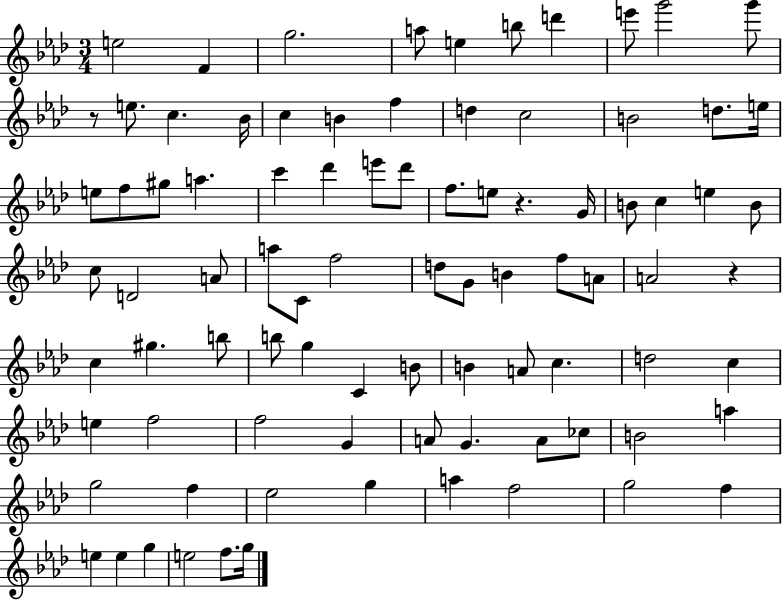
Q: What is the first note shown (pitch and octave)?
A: E5